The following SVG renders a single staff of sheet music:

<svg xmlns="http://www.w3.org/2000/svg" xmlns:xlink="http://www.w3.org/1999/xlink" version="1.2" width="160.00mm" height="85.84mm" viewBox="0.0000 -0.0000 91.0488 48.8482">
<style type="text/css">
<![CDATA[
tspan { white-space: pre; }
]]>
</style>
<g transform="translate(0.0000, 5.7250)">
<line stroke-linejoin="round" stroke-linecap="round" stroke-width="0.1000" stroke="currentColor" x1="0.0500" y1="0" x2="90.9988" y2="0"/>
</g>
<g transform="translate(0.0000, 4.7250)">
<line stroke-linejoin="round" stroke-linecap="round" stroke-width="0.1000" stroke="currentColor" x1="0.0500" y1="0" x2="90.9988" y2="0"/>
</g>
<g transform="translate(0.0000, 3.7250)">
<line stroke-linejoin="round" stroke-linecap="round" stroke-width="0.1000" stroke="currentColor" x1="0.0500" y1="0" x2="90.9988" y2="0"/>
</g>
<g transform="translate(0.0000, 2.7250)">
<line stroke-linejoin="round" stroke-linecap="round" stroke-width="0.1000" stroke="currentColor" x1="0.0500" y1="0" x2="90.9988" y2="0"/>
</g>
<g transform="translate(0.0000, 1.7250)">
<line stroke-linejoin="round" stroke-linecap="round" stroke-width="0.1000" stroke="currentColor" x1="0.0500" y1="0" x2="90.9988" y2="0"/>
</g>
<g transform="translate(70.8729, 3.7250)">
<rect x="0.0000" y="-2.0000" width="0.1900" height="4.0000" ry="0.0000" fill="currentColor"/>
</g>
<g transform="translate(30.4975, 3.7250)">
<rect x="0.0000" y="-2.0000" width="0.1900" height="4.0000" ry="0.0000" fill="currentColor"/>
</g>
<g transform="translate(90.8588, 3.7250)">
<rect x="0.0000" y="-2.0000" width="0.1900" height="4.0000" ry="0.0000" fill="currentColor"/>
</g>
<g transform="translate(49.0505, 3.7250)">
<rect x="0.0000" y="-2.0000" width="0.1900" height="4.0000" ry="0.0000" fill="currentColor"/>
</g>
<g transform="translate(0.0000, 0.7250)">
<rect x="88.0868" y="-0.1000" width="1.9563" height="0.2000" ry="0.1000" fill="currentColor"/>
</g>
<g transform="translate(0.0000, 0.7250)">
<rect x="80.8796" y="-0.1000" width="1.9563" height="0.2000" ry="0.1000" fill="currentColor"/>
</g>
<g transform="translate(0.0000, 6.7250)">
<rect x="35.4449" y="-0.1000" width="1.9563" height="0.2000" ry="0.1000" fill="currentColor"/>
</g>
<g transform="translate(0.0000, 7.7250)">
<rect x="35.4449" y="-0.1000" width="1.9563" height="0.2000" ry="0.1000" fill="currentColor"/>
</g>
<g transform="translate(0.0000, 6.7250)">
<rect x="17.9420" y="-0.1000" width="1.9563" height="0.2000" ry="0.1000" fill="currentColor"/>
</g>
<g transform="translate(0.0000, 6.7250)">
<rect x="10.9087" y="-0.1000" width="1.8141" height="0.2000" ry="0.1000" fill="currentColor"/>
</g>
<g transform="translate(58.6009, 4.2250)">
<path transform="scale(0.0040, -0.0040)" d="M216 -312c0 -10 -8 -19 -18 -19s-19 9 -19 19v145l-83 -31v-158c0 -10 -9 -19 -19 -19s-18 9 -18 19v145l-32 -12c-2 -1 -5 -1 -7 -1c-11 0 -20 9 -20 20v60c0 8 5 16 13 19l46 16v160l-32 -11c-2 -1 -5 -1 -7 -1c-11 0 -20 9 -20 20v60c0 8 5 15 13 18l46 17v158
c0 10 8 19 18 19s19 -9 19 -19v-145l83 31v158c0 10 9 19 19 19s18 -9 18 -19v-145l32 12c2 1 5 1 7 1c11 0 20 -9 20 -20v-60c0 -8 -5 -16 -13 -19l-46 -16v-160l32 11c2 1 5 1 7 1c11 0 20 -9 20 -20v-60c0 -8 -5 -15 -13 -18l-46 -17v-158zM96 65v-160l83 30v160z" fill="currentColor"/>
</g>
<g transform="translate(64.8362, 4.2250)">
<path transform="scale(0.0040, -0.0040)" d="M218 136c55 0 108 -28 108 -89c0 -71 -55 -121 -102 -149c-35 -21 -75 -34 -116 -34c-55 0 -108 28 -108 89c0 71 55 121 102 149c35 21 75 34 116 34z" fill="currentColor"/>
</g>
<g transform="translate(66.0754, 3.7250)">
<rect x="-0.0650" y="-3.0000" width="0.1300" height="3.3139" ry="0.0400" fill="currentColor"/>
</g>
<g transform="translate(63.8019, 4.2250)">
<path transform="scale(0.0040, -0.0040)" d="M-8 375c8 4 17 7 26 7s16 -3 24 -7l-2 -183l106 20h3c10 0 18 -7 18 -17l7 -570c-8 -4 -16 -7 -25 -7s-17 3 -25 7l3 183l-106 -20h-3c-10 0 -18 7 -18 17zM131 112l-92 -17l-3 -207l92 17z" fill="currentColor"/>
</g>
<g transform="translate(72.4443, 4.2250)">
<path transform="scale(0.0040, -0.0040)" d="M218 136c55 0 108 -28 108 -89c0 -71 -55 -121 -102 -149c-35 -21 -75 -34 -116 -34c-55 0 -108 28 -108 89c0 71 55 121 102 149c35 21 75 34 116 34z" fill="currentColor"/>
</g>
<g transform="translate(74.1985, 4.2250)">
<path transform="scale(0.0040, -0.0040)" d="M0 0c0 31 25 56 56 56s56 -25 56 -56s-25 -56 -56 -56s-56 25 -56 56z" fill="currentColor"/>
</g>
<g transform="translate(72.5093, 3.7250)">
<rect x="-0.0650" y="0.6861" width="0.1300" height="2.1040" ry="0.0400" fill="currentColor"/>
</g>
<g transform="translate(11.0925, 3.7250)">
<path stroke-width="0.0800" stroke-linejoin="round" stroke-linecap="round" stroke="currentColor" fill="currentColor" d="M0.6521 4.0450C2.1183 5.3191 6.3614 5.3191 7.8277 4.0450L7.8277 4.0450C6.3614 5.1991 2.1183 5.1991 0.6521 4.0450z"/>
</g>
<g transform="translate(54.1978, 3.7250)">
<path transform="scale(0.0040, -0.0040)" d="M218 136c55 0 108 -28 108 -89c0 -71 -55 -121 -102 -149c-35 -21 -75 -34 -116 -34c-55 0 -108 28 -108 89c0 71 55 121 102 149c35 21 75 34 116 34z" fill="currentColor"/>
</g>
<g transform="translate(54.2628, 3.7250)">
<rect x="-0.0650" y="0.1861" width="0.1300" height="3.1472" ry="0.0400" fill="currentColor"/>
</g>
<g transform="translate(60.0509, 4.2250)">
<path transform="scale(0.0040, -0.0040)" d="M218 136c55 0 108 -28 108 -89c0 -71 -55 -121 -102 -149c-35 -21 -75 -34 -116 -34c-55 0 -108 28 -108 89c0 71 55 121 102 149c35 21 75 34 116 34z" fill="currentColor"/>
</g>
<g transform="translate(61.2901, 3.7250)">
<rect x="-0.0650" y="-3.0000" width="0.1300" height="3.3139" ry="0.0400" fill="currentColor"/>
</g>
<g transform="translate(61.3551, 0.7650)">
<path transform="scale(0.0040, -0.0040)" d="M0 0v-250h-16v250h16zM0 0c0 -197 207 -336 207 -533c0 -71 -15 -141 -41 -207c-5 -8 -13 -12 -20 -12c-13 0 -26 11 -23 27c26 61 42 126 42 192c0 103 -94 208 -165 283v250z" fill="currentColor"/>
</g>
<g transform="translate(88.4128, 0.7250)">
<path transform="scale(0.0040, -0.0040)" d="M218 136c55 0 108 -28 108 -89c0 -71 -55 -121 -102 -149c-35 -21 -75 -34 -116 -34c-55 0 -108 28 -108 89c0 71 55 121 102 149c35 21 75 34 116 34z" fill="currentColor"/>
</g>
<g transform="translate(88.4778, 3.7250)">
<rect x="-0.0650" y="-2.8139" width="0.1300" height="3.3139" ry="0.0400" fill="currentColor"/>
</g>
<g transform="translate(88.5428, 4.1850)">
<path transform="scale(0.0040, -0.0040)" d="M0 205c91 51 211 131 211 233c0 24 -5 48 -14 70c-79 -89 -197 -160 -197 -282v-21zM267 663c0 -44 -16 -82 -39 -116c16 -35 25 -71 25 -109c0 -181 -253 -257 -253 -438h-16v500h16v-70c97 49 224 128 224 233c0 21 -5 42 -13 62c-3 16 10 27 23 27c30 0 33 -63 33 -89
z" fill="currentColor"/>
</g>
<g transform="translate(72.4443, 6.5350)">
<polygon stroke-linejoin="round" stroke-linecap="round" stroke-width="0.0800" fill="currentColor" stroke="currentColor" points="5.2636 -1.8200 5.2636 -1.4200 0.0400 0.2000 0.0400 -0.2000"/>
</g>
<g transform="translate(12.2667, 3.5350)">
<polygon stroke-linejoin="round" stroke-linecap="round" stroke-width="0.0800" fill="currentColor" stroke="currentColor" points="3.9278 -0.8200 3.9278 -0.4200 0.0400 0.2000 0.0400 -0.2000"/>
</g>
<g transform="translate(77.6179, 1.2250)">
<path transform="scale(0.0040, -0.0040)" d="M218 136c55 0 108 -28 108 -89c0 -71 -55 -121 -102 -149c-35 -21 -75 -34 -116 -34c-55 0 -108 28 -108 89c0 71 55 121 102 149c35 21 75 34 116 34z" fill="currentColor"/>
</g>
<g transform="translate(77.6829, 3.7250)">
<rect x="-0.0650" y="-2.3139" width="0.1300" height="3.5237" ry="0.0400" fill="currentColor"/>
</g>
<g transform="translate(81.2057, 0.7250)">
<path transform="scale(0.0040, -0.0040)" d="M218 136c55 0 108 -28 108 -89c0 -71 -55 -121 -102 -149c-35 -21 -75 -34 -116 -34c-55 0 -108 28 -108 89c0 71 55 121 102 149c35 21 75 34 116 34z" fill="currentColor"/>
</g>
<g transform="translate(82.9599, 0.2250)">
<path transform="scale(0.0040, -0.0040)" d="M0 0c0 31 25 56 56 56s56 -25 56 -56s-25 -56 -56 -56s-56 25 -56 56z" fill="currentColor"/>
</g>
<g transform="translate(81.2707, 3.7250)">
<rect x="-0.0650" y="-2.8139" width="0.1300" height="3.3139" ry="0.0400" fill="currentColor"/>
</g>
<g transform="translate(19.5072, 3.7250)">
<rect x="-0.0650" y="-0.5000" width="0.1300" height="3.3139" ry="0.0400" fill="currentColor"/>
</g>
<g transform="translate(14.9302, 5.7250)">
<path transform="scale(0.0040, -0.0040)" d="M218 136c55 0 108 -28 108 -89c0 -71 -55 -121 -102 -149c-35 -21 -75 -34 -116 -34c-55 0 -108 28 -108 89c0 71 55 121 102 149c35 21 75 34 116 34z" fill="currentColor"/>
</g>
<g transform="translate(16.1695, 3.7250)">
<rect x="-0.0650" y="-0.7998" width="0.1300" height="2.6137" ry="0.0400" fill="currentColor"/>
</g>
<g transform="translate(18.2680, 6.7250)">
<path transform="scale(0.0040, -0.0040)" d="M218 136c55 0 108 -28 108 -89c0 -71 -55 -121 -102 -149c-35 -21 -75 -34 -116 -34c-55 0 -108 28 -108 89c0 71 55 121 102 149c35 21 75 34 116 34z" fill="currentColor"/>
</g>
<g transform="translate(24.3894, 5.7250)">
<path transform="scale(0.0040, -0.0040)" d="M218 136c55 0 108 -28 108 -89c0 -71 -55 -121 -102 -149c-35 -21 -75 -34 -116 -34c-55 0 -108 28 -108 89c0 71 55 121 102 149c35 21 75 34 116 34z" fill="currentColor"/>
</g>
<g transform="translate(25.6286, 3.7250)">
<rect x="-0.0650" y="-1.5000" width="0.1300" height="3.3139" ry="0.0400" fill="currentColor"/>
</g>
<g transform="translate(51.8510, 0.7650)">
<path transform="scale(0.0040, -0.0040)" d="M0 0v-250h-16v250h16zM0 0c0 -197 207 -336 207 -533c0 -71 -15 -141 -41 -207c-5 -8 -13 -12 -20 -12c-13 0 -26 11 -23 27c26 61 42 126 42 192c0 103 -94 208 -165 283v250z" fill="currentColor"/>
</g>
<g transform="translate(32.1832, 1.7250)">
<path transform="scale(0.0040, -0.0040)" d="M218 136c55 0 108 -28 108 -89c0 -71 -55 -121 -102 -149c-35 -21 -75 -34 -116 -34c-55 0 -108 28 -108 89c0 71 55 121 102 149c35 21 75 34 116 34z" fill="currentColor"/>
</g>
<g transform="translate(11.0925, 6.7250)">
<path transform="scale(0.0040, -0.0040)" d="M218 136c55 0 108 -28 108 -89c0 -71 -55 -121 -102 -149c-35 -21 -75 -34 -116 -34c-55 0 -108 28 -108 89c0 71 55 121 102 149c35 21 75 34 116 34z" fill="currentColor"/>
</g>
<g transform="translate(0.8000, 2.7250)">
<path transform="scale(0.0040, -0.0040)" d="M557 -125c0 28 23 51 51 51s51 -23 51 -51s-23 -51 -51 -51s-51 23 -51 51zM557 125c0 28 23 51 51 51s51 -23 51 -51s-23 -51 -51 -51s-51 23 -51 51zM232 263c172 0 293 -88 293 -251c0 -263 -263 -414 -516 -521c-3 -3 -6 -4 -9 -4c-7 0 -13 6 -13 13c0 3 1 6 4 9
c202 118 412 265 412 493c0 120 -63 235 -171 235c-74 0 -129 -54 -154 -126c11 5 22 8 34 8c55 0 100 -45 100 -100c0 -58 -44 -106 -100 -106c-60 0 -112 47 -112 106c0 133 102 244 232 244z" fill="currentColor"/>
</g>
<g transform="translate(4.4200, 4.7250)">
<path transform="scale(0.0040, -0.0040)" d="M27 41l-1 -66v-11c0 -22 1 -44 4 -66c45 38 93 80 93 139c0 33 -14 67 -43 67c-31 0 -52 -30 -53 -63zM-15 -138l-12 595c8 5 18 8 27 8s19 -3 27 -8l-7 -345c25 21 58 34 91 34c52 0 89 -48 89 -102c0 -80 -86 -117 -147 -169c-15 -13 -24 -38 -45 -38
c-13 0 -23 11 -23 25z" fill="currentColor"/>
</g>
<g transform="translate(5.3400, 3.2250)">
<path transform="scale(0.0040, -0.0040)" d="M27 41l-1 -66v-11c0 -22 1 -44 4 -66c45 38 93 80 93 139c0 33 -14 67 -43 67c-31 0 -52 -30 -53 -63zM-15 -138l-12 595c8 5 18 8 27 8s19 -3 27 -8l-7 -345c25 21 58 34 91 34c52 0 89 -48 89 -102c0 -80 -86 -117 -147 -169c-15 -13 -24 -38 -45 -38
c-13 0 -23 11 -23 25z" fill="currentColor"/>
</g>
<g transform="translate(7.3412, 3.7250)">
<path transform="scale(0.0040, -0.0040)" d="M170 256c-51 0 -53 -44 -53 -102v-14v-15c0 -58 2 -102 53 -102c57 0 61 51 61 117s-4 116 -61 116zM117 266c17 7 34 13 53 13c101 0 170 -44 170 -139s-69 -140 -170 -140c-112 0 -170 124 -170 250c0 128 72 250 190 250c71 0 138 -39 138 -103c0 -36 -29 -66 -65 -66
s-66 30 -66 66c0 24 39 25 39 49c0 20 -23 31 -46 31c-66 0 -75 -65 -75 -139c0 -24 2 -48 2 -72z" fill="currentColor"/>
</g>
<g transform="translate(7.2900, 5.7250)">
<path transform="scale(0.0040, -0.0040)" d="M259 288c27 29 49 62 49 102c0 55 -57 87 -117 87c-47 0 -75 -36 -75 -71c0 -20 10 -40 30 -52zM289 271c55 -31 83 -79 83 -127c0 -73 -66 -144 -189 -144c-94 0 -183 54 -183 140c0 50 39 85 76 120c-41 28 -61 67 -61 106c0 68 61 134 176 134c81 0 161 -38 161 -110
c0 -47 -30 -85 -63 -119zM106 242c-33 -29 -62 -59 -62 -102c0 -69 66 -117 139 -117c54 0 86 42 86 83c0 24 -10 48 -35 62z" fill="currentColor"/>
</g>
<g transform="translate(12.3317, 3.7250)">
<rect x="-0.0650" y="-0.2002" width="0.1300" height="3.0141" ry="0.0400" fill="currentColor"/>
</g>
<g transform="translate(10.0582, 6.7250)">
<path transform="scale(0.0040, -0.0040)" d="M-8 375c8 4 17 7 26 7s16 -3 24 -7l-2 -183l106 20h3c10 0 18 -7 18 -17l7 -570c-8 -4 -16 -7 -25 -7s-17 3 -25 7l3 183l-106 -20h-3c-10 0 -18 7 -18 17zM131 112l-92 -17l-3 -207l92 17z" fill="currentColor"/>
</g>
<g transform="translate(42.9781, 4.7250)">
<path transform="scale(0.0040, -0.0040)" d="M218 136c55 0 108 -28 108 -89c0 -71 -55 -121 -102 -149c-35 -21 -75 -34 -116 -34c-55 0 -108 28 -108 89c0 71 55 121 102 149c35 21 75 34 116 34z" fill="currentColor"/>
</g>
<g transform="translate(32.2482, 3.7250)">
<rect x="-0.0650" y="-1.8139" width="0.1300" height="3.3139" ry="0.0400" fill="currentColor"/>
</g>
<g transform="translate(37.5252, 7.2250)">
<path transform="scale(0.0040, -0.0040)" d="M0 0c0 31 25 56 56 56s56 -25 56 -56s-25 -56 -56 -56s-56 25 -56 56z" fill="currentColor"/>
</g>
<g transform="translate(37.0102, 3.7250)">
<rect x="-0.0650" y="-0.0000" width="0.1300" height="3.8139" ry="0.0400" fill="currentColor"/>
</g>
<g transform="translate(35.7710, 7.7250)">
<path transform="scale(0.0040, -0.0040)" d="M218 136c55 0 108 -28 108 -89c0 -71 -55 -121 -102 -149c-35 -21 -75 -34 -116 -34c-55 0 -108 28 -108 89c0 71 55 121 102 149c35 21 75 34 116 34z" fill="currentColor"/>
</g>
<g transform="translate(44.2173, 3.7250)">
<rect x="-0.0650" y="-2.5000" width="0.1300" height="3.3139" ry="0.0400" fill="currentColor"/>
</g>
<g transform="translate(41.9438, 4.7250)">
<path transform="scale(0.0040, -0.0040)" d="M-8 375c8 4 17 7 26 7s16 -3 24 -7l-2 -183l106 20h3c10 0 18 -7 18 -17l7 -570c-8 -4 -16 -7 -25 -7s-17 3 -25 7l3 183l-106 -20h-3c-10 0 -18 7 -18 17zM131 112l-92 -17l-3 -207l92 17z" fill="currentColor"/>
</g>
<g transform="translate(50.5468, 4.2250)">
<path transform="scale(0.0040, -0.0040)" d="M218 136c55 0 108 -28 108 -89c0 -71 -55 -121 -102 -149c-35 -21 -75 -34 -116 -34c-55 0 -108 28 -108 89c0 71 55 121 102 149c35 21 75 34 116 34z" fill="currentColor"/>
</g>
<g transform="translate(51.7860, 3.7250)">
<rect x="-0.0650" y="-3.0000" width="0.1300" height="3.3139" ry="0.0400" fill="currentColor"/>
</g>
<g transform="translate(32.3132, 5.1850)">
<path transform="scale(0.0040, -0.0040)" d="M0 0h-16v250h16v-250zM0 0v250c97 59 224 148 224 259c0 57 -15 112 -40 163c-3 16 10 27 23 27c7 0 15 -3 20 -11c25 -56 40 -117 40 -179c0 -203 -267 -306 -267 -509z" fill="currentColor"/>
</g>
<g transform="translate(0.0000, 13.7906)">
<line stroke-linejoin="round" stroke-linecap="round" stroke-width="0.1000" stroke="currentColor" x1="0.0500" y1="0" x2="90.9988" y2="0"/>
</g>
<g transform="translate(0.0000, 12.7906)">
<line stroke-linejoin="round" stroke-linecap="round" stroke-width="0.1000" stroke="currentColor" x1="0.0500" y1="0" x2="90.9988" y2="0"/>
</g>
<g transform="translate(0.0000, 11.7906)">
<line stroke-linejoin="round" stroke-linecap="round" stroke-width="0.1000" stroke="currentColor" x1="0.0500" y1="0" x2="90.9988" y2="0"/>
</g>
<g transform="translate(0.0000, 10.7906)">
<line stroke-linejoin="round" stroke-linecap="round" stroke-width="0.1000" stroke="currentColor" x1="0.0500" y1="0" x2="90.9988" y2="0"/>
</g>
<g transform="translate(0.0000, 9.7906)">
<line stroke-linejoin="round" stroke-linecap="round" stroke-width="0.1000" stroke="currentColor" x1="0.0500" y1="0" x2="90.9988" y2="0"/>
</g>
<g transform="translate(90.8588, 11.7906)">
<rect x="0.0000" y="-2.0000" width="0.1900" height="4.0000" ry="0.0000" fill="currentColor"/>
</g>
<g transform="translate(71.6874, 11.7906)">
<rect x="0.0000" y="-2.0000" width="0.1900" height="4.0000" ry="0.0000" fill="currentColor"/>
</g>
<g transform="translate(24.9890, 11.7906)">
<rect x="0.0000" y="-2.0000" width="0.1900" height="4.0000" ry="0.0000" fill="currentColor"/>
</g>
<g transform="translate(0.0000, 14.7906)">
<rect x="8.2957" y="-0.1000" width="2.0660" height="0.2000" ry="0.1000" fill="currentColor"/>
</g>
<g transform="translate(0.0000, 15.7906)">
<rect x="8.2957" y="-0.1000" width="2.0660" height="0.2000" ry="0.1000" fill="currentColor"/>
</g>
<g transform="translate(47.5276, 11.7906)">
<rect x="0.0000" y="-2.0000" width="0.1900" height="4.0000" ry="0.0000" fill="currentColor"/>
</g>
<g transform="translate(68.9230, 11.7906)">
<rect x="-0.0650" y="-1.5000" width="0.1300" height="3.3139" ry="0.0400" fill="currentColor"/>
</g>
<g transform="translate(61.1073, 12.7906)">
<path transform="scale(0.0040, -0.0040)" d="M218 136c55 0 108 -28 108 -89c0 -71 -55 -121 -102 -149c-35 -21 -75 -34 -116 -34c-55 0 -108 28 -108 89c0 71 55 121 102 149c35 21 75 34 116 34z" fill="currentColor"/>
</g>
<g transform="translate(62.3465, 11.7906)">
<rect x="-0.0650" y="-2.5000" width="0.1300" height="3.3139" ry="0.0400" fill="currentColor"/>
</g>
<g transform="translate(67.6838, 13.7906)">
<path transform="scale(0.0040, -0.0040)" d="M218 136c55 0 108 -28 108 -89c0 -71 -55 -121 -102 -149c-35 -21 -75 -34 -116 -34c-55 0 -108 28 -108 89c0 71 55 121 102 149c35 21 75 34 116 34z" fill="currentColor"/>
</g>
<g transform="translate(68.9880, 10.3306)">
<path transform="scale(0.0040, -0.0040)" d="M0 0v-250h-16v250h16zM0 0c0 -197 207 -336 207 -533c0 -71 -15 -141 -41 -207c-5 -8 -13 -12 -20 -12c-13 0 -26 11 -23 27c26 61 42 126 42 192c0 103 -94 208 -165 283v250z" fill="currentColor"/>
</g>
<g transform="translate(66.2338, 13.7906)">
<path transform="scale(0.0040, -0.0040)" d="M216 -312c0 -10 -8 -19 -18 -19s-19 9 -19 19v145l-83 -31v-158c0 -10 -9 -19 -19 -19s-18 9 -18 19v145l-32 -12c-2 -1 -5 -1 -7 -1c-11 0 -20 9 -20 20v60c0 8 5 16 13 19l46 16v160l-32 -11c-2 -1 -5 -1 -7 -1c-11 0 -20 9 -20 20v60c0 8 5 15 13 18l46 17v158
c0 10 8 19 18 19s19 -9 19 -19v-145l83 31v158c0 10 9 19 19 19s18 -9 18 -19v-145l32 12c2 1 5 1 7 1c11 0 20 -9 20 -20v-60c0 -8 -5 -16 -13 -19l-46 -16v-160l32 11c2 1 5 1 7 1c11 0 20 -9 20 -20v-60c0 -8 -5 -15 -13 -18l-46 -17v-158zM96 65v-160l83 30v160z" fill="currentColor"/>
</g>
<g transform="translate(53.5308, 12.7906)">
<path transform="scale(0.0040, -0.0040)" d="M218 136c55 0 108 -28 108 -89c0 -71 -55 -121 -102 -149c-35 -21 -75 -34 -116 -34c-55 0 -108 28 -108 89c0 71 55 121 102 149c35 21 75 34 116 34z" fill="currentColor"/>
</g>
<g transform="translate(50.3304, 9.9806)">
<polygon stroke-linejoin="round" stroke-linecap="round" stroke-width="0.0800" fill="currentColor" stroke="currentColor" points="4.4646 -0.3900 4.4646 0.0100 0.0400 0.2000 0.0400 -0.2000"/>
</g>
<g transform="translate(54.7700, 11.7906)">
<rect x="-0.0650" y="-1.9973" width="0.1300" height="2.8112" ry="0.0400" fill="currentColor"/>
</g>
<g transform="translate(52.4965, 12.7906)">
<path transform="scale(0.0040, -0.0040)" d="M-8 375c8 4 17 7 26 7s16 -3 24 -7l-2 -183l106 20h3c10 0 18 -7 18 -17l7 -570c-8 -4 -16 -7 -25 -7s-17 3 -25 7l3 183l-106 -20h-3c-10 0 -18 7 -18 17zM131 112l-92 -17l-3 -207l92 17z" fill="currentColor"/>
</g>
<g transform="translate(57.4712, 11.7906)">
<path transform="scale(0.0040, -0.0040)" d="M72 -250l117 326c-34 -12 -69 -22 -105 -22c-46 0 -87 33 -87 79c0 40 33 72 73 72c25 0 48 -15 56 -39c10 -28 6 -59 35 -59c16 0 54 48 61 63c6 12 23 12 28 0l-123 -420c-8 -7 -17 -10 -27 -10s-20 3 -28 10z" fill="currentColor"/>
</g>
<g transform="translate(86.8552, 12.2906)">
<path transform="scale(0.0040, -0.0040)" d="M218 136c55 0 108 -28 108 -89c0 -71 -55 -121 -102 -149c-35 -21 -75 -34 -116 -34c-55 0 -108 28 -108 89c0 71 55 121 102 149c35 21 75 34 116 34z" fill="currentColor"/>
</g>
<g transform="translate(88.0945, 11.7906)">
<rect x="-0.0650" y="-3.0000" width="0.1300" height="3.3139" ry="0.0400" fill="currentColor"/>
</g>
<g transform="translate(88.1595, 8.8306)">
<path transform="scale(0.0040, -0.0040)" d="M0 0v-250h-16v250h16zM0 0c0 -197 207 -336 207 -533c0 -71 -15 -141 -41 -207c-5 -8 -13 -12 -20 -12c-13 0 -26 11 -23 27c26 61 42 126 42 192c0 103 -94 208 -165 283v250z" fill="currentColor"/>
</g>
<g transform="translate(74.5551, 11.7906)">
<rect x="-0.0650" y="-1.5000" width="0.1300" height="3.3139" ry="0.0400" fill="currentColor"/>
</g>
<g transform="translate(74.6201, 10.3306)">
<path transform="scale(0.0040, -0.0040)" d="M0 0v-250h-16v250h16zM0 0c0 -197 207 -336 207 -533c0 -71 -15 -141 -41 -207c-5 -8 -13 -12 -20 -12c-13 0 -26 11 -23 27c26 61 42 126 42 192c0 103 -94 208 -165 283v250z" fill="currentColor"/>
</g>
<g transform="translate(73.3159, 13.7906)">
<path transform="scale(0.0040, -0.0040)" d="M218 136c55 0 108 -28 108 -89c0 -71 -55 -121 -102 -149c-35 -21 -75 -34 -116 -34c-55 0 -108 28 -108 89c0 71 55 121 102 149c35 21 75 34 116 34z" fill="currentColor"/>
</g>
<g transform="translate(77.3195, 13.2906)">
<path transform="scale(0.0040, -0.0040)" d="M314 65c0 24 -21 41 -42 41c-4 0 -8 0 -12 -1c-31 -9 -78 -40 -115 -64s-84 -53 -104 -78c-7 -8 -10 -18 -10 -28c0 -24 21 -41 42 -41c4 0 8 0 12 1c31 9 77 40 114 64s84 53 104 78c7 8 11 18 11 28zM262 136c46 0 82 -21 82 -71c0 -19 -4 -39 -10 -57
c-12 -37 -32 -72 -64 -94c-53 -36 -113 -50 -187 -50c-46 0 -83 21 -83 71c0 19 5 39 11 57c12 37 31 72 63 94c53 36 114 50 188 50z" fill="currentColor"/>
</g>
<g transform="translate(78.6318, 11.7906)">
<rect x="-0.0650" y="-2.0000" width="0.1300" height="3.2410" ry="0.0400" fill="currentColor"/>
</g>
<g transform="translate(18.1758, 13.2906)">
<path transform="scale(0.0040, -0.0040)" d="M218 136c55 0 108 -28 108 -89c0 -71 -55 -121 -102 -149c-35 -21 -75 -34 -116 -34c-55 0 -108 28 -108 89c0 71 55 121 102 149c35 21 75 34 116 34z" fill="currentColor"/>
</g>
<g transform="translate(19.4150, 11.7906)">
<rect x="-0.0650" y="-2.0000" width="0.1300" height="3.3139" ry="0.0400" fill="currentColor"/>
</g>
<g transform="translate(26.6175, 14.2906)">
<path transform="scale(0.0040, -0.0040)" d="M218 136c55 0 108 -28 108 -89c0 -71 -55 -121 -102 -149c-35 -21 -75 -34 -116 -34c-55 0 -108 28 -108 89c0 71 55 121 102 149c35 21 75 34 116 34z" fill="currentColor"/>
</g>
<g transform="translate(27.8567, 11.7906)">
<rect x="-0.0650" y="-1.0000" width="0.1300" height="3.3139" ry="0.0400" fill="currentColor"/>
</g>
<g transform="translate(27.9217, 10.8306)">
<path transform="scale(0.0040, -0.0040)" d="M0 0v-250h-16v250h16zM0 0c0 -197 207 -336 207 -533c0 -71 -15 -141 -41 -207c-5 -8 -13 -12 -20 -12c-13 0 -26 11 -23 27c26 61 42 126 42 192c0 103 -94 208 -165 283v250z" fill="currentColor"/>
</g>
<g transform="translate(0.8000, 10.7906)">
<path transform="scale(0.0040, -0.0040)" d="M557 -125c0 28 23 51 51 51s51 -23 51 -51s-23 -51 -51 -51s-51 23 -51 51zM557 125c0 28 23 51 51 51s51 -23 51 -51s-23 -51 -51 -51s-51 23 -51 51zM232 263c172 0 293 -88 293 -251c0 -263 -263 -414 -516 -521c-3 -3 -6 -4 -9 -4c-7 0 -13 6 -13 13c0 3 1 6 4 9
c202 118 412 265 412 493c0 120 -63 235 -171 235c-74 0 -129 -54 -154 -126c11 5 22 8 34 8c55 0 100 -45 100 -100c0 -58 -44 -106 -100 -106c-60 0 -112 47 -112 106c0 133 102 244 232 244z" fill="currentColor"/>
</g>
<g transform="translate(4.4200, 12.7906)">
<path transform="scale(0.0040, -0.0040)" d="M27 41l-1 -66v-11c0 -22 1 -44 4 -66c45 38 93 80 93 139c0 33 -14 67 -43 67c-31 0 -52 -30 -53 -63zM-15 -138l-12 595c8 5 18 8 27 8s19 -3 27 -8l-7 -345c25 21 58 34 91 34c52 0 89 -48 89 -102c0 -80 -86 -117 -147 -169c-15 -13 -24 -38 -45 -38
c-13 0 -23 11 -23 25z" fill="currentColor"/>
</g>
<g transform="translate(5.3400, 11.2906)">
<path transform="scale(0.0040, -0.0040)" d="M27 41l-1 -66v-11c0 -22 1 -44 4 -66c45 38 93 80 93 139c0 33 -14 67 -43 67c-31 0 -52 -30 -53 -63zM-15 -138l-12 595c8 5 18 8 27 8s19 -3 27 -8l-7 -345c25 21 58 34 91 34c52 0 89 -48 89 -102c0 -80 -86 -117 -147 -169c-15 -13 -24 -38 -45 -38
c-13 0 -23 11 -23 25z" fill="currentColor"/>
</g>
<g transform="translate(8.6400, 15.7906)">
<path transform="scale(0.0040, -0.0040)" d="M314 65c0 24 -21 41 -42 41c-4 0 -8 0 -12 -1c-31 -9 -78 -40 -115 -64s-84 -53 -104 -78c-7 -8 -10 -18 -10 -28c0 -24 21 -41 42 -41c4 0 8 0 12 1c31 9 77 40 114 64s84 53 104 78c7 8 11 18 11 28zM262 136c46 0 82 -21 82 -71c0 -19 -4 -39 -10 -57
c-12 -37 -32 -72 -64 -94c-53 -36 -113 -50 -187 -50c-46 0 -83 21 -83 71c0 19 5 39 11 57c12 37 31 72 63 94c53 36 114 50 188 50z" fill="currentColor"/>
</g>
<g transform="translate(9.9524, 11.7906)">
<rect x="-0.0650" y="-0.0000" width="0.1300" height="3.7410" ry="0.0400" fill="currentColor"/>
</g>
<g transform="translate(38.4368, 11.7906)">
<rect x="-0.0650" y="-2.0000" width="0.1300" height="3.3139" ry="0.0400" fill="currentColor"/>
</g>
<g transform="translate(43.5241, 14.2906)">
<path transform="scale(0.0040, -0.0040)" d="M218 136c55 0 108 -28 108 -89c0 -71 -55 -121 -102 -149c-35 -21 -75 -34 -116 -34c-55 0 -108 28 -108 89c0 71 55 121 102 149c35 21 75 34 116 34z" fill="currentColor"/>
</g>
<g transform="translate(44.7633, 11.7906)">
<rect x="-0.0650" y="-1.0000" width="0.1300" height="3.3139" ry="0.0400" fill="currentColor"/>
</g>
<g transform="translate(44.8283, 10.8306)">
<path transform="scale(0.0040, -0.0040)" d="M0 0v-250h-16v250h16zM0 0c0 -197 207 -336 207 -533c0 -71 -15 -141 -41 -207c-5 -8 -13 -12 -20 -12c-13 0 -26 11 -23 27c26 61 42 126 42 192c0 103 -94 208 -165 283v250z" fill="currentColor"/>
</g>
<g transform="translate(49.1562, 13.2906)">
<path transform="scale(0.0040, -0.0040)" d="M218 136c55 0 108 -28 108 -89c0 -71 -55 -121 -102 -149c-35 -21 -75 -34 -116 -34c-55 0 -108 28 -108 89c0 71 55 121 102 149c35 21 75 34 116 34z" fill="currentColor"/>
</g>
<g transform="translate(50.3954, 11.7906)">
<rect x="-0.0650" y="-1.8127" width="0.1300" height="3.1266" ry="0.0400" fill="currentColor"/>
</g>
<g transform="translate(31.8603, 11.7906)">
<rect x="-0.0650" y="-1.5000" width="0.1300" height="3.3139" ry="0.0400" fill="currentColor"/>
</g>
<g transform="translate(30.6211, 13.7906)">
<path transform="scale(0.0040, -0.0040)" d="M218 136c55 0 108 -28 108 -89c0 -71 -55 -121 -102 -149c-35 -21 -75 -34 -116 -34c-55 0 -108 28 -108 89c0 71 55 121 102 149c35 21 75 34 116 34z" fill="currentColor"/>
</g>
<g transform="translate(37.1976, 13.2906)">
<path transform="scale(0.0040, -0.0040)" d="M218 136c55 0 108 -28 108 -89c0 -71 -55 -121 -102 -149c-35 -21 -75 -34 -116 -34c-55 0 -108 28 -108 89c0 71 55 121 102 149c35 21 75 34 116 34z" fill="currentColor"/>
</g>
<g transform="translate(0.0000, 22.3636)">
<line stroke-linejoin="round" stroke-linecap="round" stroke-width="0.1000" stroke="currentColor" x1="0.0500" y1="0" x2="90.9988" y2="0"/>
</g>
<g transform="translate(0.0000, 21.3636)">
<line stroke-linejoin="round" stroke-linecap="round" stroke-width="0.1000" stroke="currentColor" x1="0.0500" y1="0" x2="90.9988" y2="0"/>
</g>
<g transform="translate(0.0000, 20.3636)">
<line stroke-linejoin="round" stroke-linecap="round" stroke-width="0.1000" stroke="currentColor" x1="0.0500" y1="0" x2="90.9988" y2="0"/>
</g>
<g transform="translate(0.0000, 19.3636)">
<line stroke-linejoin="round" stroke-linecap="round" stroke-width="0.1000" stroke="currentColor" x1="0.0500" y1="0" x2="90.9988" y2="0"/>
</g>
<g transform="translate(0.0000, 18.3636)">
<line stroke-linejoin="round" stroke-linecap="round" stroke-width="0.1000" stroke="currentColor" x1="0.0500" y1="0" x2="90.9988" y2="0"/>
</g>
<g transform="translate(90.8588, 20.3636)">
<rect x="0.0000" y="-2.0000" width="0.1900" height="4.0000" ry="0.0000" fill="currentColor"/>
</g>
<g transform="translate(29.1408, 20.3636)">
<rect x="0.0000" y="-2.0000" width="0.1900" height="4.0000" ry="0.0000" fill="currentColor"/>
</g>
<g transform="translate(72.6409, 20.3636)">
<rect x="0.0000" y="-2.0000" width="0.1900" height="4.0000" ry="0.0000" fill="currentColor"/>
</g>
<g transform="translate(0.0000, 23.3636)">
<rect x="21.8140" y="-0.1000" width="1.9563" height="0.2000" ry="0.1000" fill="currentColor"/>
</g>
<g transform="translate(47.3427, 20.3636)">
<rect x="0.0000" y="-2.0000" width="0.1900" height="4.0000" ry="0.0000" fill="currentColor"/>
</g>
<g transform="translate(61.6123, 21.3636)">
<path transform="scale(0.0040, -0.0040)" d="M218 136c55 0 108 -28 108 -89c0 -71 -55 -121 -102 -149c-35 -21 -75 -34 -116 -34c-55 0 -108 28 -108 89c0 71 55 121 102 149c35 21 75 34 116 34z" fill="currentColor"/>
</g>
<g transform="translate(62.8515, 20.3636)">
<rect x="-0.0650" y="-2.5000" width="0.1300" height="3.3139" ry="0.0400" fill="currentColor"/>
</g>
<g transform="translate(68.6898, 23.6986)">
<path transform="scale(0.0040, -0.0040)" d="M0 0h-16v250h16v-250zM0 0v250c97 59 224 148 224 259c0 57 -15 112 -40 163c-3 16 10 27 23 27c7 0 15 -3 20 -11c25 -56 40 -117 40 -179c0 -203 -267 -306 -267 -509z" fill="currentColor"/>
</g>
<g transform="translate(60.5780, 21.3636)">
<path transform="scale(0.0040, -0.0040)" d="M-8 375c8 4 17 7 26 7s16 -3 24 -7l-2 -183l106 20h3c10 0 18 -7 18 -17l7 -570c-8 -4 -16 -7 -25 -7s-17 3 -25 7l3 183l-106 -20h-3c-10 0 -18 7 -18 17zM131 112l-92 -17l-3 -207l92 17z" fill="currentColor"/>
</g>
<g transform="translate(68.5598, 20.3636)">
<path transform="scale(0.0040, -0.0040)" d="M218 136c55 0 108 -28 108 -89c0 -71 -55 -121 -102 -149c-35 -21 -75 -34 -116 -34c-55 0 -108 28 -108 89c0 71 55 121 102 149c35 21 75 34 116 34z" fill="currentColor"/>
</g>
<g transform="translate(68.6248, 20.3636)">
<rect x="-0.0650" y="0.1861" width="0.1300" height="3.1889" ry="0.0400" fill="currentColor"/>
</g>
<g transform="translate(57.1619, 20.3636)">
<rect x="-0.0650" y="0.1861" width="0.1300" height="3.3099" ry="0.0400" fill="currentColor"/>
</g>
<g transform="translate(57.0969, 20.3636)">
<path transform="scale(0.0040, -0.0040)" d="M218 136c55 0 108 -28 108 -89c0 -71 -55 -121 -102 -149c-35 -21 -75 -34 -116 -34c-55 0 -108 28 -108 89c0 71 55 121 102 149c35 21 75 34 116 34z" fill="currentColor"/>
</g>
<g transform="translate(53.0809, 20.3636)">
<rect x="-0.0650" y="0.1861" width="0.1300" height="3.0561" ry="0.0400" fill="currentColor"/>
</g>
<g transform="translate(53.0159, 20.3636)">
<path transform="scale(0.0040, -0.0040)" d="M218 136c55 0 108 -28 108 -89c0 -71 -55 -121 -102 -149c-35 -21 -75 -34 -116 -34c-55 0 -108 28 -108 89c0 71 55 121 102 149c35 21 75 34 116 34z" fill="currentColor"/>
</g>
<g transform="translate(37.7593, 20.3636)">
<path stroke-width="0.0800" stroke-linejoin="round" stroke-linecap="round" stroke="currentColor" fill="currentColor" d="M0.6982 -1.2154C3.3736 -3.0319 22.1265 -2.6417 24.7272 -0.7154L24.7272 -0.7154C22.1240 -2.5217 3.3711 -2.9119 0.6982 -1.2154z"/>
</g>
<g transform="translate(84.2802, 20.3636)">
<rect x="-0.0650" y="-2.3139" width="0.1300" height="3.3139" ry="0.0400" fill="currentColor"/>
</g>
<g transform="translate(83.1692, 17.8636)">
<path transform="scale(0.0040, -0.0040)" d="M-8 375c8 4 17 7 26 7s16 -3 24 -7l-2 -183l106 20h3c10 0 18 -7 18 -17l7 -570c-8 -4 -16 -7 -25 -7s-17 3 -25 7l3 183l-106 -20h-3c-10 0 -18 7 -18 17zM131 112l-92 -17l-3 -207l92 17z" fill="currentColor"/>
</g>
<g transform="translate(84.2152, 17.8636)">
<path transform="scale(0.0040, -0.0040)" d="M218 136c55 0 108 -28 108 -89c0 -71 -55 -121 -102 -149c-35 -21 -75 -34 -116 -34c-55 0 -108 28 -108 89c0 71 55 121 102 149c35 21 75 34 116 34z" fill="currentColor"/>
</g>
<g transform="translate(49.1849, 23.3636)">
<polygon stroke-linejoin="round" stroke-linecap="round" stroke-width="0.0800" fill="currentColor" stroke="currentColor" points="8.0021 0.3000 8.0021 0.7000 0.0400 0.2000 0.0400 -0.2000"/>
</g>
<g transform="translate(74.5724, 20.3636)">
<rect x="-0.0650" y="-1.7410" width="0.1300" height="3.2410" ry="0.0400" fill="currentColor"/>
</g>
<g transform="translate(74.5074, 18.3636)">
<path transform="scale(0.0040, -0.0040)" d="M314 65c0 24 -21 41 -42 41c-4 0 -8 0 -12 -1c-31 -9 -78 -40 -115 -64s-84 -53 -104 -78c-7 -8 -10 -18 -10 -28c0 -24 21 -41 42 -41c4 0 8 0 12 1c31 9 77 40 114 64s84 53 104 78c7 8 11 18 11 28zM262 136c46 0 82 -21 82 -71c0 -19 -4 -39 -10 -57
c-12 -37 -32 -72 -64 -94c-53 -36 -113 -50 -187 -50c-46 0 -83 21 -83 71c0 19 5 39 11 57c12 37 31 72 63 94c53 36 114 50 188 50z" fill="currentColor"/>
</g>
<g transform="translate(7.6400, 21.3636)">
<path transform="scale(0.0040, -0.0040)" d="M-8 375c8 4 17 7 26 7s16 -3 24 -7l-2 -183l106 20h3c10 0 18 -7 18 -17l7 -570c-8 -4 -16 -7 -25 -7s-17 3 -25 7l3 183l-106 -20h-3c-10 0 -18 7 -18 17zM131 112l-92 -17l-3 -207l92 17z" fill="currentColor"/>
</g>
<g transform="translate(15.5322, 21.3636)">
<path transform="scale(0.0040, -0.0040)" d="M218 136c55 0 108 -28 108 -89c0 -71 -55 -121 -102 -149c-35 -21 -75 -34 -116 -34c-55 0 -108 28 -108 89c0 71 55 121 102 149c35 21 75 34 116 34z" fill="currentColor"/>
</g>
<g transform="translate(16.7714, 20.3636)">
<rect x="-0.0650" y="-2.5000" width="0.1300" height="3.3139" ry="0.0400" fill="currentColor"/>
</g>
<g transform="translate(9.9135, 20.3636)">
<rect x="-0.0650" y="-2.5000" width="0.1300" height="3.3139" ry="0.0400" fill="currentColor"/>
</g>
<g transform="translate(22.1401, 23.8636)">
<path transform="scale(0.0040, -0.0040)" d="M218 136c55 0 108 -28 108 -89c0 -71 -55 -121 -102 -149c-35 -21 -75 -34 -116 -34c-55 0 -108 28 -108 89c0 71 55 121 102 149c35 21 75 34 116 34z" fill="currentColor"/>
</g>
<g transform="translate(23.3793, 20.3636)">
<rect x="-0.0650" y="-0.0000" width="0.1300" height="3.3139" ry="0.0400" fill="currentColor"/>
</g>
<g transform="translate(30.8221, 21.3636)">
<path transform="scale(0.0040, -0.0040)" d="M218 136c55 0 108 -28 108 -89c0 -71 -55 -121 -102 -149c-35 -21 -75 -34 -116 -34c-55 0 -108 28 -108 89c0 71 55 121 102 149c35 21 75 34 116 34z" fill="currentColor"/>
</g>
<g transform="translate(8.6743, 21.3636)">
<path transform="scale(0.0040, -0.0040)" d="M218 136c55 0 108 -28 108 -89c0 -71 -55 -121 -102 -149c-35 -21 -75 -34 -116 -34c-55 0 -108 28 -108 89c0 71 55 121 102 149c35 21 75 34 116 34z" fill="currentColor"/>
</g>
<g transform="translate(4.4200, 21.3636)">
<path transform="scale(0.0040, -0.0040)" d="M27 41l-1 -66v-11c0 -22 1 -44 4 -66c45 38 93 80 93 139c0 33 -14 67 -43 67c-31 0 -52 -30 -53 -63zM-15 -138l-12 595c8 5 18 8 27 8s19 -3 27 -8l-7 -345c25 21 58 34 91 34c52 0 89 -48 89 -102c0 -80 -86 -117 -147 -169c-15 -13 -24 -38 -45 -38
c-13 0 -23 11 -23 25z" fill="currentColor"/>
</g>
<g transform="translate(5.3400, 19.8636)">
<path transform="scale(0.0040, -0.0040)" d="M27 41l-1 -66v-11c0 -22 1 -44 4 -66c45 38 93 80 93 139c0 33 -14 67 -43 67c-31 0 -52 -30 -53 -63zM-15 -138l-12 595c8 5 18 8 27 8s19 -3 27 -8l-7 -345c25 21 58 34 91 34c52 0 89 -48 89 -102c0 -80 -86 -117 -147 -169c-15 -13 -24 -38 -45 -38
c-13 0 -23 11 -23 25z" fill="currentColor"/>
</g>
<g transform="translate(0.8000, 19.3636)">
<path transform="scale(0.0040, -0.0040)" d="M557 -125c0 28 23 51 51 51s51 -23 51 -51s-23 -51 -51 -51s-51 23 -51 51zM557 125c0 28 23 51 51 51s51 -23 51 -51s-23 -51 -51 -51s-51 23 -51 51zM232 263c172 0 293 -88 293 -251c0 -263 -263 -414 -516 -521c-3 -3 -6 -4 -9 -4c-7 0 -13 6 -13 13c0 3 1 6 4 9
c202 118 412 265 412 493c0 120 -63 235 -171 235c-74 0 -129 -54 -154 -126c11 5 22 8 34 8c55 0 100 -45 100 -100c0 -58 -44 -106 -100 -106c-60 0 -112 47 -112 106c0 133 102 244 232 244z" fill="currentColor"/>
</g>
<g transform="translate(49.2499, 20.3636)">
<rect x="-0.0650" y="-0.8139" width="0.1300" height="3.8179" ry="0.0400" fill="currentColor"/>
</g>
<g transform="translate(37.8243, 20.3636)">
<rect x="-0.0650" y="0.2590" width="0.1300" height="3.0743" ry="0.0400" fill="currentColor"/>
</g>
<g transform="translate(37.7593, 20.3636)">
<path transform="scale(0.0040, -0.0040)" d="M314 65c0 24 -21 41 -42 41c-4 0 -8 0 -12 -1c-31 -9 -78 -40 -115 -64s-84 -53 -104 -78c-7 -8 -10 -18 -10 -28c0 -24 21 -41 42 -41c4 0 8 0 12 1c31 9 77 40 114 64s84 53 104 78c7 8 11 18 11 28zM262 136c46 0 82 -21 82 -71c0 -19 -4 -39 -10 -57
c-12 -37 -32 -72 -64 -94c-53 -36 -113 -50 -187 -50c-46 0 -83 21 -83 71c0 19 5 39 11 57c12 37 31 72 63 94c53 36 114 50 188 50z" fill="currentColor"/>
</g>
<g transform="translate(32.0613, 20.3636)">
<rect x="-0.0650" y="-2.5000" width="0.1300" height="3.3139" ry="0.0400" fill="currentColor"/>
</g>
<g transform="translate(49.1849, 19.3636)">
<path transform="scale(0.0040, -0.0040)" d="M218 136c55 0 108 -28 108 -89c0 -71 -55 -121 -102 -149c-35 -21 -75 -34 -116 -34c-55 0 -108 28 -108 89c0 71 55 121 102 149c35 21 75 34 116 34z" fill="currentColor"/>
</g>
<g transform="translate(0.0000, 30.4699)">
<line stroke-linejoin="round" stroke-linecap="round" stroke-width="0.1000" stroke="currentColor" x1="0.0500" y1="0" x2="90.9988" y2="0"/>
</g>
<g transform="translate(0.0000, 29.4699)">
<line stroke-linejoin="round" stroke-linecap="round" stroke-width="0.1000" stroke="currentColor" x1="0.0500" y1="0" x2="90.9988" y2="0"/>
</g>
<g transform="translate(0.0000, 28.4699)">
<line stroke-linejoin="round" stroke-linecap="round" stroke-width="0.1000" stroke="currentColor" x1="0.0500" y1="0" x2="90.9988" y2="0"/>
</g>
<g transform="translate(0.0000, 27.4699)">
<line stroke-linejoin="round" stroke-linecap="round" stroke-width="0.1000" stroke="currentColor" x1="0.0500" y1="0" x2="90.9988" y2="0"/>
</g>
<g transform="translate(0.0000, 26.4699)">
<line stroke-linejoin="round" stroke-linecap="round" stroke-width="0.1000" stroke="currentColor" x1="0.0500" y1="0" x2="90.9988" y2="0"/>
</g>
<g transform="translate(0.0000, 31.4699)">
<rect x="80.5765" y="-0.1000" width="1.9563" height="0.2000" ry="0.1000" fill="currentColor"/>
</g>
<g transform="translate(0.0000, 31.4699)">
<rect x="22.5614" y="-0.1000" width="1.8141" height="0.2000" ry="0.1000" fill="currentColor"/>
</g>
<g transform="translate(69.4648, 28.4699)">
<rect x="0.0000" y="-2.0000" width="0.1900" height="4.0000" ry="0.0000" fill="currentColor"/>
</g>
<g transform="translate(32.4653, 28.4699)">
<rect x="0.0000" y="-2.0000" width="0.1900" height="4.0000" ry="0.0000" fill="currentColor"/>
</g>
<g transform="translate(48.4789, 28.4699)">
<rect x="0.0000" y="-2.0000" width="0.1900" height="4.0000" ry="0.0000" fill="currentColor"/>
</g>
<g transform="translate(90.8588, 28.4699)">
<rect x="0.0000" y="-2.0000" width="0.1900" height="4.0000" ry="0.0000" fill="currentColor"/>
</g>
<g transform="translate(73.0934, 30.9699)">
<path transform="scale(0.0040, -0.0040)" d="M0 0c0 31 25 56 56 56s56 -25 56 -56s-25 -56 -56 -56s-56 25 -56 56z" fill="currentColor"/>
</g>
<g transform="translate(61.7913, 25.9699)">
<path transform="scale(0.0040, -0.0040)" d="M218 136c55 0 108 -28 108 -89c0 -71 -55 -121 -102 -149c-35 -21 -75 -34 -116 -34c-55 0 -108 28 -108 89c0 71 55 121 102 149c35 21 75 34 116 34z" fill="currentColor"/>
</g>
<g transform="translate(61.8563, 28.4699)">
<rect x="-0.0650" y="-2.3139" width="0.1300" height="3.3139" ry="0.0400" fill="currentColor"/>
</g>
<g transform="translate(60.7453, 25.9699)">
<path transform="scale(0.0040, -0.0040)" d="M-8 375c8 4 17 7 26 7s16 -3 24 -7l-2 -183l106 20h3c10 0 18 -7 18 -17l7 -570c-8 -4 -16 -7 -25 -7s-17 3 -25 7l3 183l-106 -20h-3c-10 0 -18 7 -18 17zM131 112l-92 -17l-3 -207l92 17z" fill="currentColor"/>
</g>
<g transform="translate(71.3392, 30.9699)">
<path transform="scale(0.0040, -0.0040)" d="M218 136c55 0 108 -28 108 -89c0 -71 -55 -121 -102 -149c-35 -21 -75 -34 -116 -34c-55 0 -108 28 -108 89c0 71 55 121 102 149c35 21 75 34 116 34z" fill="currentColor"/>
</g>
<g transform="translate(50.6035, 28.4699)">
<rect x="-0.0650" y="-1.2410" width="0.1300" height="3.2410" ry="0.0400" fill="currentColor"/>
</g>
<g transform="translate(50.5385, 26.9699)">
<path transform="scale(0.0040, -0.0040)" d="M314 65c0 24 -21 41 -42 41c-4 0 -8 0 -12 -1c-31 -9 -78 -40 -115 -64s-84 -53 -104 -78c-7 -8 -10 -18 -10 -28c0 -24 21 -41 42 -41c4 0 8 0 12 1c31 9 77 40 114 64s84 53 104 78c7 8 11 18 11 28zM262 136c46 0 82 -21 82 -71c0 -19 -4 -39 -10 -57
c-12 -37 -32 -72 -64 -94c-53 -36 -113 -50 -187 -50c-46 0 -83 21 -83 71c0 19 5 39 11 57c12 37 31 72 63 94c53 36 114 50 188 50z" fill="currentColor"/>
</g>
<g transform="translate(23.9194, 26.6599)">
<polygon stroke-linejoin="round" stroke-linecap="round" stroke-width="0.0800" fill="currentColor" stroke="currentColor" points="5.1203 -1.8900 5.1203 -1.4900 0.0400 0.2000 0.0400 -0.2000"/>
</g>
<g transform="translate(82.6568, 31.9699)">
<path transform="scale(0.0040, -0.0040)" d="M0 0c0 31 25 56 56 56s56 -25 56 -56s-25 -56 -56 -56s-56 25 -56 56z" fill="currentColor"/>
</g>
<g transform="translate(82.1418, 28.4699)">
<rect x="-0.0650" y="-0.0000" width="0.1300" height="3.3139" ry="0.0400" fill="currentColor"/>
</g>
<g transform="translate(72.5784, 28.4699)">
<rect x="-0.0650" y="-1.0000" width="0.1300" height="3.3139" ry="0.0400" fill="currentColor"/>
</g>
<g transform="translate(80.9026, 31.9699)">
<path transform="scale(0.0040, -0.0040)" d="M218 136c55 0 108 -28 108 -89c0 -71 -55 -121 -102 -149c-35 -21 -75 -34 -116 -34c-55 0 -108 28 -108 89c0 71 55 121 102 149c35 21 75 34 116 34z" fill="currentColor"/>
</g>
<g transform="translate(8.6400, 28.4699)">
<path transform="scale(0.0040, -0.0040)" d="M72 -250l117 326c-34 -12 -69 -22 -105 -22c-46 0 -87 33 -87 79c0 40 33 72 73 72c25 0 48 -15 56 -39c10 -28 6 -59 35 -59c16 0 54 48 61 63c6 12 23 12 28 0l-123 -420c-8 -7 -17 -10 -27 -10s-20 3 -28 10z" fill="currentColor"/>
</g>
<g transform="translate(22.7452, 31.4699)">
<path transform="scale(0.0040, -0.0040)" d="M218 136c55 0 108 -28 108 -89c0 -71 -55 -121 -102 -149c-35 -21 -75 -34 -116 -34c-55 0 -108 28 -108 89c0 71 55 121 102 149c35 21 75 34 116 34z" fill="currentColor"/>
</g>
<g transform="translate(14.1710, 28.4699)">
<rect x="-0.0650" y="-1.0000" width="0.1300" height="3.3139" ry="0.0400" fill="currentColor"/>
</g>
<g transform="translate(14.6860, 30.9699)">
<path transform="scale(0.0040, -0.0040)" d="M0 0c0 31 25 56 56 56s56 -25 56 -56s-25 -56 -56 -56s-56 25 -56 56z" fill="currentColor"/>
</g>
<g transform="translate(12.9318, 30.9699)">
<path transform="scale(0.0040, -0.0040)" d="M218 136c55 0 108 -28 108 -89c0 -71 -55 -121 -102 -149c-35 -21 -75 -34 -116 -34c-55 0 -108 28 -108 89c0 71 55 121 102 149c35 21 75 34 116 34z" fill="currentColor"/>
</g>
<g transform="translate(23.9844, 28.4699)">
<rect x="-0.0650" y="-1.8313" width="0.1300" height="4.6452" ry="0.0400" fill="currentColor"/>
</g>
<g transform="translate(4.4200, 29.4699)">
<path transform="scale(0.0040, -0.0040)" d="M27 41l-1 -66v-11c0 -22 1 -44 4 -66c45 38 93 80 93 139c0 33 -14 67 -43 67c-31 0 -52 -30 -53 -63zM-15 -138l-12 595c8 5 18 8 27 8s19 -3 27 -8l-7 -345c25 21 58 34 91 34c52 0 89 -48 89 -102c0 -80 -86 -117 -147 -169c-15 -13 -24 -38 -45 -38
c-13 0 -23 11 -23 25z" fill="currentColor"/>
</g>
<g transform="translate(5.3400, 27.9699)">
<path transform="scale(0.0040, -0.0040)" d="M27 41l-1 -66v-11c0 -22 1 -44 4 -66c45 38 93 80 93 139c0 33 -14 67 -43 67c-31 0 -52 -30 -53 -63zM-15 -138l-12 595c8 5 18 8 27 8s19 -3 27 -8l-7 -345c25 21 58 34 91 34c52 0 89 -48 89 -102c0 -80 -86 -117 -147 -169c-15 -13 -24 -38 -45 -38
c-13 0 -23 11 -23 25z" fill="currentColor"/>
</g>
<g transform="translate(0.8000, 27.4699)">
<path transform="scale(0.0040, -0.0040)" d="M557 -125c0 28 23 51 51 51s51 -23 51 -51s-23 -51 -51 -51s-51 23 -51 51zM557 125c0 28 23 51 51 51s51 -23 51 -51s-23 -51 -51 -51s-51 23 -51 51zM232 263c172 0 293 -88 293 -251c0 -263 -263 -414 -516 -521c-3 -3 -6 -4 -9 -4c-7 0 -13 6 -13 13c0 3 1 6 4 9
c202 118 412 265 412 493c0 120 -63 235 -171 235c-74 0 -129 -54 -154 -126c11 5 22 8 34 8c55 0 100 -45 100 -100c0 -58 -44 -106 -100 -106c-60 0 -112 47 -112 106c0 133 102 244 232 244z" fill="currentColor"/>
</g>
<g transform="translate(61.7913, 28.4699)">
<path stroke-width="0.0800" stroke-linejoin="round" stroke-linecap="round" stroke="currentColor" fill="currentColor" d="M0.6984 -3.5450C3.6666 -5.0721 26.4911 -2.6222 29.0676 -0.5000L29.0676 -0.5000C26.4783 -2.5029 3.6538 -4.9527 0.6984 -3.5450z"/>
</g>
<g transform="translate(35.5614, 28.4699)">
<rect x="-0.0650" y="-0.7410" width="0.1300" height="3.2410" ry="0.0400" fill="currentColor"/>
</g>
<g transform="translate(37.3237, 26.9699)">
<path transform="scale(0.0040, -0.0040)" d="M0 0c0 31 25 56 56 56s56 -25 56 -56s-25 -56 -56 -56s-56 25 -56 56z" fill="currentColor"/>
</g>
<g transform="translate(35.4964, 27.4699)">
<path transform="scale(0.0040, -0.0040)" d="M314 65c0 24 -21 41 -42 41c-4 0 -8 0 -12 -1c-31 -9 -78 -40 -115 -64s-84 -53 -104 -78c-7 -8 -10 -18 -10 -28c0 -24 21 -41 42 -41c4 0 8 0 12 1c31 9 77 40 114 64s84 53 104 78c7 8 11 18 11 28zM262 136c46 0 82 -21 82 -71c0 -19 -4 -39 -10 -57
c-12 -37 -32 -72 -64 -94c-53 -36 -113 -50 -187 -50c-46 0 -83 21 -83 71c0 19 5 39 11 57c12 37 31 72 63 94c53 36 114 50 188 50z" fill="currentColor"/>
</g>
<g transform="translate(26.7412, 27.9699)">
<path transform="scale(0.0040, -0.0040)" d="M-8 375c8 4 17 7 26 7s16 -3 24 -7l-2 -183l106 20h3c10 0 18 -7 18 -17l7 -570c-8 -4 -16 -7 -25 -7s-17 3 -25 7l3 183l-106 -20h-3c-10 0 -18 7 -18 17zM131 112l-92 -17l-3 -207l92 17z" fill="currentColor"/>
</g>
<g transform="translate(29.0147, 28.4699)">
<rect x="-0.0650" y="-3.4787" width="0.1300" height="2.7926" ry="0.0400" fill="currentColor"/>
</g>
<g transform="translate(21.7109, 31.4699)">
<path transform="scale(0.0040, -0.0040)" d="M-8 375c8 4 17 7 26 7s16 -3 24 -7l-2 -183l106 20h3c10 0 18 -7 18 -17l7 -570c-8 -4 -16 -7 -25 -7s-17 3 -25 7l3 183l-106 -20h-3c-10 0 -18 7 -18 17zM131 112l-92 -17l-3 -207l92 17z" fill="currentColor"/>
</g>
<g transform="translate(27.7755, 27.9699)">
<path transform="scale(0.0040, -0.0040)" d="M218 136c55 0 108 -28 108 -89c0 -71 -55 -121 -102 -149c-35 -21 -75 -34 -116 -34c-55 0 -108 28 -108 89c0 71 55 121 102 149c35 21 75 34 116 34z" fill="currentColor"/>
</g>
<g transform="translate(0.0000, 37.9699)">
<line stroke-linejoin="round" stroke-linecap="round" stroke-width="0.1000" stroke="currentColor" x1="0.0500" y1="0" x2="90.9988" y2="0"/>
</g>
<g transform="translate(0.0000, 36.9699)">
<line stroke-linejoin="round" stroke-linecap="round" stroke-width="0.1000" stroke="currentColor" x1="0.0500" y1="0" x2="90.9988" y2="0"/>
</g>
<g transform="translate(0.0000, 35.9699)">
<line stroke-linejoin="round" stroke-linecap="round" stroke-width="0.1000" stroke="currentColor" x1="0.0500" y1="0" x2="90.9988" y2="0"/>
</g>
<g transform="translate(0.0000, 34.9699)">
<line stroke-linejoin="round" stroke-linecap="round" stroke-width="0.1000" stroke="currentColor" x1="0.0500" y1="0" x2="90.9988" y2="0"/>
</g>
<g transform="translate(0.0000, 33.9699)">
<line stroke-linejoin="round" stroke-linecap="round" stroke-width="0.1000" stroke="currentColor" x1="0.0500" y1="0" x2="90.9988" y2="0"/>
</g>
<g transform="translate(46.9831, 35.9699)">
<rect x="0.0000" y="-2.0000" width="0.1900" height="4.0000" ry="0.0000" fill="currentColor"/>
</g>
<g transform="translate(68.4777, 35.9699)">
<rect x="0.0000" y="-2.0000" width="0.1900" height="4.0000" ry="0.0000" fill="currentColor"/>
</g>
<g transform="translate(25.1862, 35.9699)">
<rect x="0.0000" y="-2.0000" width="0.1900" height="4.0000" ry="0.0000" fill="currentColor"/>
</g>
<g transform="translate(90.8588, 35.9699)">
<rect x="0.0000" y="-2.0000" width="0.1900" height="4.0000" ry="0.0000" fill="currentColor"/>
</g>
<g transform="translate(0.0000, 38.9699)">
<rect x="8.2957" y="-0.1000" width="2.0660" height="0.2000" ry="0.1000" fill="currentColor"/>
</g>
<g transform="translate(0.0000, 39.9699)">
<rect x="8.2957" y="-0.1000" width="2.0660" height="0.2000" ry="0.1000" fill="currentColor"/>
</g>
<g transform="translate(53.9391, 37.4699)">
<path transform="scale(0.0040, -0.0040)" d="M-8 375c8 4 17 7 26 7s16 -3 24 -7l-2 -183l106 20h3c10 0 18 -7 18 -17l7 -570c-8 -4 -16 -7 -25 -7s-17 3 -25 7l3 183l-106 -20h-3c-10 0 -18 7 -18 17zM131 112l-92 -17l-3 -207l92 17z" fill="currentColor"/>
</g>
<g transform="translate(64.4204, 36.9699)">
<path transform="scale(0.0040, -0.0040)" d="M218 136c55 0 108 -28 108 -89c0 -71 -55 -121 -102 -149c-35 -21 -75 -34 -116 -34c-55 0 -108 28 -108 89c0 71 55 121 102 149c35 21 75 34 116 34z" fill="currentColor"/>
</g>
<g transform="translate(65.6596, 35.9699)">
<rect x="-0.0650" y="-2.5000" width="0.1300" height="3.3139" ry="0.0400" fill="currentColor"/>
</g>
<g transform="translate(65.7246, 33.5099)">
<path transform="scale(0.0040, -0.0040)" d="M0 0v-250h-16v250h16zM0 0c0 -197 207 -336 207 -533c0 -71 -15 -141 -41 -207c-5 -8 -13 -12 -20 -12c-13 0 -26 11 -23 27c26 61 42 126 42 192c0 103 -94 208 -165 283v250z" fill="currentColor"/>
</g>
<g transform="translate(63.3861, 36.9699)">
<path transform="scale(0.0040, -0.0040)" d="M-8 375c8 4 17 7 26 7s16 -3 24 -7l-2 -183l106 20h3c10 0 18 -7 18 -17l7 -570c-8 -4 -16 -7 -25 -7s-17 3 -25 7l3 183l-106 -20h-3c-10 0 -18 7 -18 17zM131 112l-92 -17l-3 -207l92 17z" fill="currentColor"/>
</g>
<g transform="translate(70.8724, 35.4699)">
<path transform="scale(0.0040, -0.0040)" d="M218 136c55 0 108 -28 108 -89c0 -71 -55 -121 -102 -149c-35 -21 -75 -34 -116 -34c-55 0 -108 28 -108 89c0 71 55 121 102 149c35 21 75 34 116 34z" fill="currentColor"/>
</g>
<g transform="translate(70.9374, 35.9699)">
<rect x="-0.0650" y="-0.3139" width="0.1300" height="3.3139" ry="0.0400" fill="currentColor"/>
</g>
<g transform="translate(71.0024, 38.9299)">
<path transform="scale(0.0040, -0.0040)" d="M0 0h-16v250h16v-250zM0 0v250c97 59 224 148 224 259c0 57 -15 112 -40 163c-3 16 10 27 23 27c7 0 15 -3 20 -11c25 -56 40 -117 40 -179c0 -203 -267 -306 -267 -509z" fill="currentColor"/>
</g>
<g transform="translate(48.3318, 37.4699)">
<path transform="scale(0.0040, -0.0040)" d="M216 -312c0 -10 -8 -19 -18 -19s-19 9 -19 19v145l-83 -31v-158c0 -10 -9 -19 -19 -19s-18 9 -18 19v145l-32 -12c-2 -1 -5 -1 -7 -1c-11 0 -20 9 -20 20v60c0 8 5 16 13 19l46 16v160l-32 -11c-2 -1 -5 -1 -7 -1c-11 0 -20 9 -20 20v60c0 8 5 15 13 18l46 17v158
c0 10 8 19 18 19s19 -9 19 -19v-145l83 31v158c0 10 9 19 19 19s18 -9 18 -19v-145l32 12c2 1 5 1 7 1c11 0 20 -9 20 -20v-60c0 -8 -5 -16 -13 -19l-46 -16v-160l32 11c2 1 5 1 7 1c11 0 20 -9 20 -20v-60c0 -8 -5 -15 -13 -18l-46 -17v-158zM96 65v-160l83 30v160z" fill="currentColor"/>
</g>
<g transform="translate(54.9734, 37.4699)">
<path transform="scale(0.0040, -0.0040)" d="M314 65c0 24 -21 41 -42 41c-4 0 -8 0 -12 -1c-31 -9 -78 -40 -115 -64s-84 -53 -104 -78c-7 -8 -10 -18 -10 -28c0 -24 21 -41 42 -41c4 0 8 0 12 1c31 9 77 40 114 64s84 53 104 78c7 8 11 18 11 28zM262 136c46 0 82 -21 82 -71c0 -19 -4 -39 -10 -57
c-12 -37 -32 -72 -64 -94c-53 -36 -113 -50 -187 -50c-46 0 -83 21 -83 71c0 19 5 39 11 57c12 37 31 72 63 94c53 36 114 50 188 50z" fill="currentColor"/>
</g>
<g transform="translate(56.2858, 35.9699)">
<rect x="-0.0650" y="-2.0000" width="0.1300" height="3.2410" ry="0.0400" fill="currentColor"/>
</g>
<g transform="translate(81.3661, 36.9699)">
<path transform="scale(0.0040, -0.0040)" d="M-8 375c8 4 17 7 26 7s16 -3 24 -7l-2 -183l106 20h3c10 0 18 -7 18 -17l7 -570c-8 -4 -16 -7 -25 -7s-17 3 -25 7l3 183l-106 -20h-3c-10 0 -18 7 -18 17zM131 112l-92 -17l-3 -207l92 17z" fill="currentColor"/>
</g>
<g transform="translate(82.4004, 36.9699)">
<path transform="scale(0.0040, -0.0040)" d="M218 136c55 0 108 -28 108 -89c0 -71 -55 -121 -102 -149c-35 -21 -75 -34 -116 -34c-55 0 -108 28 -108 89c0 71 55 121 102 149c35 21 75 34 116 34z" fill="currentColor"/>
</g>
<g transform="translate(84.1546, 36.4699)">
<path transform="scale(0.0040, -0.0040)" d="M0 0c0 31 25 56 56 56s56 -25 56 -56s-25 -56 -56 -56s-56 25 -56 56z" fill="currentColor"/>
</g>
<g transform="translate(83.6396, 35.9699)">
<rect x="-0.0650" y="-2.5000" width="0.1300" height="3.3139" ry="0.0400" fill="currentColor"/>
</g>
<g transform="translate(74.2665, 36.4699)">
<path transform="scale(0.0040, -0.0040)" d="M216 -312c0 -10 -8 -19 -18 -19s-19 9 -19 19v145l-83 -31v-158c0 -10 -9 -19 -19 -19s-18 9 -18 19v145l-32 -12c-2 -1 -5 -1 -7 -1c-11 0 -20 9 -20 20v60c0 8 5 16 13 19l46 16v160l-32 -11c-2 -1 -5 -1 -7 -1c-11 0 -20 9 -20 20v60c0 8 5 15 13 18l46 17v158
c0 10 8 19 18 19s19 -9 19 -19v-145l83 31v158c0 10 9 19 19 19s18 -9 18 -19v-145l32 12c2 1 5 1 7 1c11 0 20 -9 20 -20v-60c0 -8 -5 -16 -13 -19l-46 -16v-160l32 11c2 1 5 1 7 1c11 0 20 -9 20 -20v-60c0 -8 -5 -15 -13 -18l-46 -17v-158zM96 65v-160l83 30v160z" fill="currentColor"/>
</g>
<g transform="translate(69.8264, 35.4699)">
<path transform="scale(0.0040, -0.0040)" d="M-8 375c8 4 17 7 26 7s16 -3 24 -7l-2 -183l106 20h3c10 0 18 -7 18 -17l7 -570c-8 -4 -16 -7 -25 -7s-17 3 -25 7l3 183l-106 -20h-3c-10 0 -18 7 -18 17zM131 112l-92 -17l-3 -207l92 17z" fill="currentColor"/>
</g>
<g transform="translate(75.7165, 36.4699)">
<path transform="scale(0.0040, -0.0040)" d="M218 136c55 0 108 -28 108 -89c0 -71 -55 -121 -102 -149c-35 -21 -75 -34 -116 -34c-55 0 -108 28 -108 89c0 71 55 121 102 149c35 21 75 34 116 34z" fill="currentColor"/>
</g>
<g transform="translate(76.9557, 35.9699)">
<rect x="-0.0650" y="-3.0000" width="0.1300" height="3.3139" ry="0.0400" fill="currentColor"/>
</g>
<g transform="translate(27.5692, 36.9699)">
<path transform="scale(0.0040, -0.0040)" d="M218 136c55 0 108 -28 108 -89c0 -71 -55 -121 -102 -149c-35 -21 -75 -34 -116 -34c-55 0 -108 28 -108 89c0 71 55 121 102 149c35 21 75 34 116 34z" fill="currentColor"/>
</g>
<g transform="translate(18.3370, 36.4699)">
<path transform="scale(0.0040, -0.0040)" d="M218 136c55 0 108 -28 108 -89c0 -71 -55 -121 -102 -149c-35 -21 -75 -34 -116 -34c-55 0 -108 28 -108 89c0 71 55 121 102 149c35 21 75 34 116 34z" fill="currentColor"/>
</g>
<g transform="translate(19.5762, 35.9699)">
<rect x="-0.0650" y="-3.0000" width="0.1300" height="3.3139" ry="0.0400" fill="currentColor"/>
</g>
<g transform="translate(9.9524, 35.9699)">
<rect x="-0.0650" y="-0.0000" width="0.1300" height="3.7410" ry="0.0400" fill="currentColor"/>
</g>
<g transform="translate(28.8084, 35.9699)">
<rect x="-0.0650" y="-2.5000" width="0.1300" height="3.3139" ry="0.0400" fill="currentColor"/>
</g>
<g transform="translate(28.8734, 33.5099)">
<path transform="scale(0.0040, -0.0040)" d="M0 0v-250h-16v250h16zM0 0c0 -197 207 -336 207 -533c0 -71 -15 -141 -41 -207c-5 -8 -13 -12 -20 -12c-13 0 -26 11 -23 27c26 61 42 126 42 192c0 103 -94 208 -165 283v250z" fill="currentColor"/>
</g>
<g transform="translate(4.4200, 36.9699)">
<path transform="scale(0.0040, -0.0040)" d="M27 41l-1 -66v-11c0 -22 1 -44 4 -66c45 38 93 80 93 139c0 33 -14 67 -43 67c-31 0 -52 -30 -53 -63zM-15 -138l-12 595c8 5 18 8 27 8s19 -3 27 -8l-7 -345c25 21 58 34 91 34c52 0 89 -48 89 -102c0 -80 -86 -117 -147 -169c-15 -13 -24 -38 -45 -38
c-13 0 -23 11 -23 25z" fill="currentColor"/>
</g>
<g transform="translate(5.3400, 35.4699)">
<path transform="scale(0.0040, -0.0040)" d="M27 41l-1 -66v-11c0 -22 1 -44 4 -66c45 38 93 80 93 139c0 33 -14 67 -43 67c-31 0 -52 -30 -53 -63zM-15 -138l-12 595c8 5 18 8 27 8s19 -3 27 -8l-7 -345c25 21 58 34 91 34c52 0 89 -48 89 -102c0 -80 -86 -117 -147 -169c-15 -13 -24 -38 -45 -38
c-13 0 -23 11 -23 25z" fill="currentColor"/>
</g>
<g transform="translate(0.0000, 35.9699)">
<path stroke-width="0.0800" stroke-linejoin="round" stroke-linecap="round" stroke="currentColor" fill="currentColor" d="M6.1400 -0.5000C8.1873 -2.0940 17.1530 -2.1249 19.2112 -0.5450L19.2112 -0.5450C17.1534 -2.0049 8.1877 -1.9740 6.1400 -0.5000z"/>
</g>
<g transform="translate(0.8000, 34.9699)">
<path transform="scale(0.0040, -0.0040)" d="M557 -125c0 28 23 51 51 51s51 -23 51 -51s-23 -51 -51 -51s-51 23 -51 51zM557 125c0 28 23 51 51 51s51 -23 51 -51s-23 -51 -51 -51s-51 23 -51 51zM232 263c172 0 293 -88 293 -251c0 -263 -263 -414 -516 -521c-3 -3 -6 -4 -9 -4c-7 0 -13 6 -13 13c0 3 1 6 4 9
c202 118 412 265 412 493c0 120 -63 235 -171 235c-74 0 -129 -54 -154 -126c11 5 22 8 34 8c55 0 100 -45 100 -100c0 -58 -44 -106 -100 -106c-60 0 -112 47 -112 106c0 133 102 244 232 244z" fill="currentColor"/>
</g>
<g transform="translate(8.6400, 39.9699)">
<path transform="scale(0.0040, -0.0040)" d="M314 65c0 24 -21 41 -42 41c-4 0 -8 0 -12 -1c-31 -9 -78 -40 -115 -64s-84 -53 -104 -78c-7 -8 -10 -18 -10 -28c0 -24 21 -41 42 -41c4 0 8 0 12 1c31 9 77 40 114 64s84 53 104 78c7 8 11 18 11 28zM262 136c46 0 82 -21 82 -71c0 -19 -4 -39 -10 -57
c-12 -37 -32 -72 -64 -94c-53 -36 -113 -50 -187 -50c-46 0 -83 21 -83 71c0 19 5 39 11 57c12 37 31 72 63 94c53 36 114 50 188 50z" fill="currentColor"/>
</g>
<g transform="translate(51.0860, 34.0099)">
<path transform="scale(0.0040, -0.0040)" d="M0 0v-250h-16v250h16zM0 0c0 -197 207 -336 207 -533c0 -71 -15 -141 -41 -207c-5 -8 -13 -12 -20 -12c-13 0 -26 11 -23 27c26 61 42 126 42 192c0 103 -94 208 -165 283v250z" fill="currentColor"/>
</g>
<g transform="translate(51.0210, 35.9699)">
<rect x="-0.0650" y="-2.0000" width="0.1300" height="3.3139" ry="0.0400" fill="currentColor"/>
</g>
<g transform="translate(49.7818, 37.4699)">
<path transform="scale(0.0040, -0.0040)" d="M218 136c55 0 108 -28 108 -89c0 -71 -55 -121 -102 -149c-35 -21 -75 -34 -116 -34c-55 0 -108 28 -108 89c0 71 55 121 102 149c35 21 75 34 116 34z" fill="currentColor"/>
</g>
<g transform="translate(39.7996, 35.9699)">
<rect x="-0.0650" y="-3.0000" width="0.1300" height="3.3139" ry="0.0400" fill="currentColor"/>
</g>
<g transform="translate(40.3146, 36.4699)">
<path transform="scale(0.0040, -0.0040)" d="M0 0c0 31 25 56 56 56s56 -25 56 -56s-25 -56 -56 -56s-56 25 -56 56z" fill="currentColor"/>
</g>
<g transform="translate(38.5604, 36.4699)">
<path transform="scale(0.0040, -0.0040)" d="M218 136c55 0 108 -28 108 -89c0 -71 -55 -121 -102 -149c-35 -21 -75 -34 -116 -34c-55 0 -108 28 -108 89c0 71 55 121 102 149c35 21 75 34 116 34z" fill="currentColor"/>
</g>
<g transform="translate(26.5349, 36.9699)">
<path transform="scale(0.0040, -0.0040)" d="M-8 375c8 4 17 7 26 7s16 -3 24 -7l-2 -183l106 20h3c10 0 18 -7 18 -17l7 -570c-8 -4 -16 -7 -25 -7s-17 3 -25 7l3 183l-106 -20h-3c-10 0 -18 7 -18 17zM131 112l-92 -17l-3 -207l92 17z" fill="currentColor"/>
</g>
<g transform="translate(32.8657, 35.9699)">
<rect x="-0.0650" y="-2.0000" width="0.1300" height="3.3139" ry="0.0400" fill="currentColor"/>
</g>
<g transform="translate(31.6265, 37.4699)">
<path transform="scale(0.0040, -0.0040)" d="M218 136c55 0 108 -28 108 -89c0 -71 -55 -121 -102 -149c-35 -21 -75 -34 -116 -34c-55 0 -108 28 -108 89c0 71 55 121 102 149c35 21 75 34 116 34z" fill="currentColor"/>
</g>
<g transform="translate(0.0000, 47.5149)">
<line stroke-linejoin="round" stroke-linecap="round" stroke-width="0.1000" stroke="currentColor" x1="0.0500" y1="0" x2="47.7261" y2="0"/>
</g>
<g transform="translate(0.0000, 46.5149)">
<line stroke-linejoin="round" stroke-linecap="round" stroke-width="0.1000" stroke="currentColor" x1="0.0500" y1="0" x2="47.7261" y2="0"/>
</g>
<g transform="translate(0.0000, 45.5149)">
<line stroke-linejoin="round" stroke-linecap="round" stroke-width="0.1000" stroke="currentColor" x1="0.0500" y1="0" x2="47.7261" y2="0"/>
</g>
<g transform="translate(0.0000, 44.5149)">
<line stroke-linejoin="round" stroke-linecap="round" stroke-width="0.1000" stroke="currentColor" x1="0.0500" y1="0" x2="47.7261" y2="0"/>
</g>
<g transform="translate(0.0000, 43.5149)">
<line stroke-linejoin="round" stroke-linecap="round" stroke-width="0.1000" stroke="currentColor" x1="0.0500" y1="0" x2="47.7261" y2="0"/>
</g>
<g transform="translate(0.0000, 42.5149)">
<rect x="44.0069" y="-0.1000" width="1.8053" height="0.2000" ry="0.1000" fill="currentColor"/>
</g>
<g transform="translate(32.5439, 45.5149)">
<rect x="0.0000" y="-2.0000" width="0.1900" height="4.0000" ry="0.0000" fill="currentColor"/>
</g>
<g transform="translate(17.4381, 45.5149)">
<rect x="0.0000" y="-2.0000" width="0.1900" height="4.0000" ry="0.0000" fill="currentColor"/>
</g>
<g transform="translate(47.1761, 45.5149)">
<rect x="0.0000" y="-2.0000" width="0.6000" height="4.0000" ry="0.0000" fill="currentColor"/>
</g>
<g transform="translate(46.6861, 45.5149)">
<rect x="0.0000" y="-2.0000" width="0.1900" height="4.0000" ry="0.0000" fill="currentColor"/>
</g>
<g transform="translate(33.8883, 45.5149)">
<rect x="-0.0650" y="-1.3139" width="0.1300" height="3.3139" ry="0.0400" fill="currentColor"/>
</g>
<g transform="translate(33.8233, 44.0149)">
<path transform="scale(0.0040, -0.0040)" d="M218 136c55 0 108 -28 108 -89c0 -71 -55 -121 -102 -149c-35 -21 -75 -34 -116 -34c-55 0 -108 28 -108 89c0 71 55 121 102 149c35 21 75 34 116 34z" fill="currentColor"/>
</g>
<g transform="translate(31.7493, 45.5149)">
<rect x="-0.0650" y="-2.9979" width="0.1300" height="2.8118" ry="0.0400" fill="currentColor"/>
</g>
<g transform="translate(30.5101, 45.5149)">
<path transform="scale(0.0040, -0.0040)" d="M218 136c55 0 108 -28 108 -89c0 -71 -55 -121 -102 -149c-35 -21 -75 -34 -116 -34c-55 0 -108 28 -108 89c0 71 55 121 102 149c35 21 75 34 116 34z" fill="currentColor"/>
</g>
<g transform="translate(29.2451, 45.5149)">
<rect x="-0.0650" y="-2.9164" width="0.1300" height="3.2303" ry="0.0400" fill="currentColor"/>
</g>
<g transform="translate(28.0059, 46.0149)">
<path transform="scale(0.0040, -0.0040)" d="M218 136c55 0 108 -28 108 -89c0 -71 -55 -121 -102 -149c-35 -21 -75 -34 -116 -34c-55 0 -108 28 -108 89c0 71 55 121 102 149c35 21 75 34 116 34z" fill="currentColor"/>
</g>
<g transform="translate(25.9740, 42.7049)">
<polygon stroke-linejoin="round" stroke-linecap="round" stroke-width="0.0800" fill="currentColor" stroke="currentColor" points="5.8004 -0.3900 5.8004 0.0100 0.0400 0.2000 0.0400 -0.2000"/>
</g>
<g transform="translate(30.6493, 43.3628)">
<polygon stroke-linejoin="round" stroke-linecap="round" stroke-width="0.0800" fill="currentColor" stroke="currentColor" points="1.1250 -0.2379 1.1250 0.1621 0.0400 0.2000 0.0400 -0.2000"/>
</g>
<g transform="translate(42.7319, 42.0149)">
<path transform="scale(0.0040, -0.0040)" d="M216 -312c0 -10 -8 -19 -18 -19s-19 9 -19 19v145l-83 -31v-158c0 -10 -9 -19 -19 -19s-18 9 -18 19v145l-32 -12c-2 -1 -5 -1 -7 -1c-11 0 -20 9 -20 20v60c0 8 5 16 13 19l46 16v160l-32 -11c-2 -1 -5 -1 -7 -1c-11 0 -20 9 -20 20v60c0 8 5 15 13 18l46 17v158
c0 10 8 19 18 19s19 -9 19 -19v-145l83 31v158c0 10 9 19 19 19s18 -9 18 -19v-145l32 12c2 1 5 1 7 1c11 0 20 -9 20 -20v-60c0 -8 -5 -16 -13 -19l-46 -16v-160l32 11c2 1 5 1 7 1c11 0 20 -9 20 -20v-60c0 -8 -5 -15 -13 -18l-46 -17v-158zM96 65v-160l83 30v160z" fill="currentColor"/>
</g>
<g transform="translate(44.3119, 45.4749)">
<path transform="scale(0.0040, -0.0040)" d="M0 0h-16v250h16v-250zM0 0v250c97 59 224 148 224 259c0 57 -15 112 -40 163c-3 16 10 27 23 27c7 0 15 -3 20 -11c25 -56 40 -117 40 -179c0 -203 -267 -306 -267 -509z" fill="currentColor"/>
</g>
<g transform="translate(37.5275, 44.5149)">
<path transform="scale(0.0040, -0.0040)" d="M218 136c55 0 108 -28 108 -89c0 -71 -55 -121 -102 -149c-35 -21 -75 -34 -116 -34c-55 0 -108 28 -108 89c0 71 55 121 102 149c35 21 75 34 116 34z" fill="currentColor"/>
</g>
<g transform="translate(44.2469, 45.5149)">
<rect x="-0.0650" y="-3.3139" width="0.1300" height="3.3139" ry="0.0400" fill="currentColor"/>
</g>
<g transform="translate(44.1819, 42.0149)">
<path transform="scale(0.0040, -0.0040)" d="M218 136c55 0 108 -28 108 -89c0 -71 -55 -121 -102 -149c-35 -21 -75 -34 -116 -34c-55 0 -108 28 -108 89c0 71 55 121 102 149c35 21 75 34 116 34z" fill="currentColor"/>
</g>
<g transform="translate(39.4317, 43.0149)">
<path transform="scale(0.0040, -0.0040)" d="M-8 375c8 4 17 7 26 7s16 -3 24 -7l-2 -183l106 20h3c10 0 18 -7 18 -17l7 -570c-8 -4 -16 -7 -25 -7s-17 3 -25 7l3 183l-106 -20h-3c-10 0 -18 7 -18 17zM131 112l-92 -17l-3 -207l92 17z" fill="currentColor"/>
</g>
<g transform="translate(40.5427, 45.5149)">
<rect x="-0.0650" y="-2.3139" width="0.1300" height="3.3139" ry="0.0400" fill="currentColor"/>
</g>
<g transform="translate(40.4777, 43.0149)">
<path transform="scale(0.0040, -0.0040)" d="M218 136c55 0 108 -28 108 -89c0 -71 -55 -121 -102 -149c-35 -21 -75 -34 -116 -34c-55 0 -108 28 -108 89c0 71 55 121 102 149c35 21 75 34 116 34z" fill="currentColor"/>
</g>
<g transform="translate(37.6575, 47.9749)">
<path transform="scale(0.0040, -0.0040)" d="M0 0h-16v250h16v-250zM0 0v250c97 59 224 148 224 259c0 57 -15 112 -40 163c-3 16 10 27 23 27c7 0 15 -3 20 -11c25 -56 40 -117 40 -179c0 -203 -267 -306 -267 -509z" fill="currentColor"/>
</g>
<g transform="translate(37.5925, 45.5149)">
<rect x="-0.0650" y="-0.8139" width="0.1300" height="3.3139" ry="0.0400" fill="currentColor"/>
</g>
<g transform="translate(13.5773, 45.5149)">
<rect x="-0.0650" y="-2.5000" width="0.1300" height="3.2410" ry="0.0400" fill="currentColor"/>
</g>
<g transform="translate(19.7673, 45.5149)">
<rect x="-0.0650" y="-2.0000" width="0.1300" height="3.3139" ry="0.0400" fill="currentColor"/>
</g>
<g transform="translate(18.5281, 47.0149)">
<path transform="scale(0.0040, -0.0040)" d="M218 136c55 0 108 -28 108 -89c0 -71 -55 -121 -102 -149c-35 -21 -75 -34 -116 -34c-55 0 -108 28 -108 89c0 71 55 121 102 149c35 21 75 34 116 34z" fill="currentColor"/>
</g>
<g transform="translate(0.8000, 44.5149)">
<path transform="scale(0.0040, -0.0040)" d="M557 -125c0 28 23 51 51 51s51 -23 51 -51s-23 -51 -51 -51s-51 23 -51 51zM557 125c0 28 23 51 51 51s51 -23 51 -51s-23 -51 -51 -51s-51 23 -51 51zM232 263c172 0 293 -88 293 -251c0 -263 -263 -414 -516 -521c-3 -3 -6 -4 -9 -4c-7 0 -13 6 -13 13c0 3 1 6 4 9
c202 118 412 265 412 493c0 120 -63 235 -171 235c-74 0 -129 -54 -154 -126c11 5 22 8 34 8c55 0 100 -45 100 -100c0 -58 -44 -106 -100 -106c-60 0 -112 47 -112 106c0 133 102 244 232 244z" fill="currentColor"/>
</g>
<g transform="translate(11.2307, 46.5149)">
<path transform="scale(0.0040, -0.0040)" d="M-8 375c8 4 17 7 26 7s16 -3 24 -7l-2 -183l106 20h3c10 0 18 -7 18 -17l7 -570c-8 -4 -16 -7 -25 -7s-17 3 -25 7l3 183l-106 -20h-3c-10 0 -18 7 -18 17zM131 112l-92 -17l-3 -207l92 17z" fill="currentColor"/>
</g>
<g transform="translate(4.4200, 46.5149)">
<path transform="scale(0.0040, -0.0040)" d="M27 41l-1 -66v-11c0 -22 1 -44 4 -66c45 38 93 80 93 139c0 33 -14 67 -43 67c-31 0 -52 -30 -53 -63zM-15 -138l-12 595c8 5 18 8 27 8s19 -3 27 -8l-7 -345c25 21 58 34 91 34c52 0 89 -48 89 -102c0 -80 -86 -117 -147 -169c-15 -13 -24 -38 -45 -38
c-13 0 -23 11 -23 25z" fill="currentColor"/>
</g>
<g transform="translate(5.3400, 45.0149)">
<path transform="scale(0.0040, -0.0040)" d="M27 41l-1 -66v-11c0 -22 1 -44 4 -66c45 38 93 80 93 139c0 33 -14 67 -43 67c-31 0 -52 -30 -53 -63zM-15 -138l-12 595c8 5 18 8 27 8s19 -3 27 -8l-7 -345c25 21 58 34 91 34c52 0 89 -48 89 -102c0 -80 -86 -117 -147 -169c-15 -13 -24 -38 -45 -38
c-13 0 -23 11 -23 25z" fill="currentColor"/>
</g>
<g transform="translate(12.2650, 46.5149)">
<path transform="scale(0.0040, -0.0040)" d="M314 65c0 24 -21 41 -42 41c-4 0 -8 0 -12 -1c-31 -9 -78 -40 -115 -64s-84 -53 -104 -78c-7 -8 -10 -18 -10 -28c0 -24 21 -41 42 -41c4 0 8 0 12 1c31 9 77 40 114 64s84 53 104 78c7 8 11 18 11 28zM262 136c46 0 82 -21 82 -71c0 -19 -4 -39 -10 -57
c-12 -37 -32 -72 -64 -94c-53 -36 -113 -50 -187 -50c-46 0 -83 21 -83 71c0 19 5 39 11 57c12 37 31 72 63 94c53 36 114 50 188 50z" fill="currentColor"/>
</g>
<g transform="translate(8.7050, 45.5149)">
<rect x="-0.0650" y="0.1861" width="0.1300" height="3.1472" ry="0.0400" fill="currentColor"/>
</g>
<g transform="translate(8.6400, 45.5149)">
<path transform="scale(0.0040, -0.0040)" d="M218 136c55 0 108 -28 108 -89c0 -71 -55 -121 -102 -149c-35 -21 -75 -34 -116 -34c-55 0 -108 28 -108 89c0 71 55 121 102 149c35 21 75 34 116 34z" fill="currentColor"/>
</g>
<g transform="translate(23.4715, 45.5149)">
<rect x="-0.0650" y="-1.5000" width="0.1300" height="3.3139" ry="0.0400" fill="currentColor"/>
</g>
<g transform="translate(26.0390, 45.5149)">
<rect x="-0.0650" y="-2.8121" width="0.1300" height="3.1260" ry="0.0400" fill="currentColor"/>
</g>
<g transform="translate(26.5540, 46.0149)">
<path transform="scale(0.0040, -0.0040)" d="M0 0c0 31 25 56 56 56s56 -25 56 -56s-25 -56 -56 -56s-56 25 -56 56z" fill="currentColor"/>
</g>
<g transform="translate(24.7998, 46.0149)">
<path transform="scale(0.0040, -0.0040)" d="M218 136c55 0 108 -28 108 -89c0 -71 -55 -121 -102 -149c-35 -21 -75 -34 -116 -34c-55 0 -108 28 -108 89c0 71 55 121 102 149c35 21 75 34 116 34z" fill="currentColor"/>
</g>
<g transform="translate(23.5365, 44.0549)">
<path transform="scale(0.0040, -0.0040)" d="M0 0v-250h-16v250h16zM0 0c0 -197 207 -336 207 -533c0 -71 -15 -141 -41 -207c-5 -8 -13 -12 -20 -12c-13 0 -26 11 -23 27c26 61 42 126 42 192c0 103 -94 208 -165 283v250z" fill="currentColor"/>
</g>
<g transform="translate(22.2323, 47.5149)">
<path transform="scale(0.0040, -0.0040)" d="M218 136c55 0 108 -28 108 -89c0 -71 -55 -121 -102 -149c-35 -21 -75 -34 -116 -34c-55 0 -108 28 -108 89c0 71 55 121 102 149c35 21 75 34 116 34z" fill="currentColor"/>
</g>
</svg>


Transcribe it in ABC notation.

X:1
T:
M:6/8
L:1/8
K:Bb clef=bass
(=E,, G,, =E,,2) G,,2 | A, C,,3 =B,,2 | C, D,2 ^C, =C,2 | C,3/2 B, C3 C/2 |
C,,4 A,,2 | F,, G,,2 A,,2 F,, | A,, =B,, z =B,,2 ^G,, | G,, A,,4 C, |
=B,,2 =B,,2 D,,2 | B,,2 (D,4 | F, D, D, =B,,2) D, | A,4 =B,2 |
z F,,3 =E,, =E, | F,6 | G,4 (=B,2 | F,,3 D,,3 |
C,,4 C,2) | =B,, A,,2 C,3 | ^A,, =A,,4 =B,, | =E, ^C,2 =B,,3 |
D,2 =B,,4 | A,,2 G,, C,3/2 C, D,/2 | G,2 F, =B,2 ^D |]